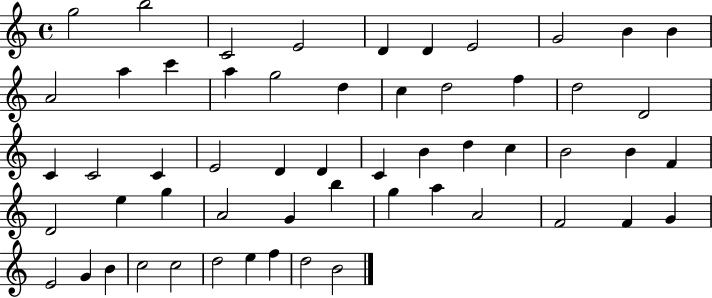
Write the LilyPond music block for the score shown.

{
  \clef treble
  \time 4/4
  \defaultTimeSignature
  \key c \major
  g''2 b''2 | c'2 e'2 | d'4 d'4 e'2 | g'2 b'4 b'4 | \break a'2 a''4 c'''4 | a''4 g''2 d''4 | c''4 d''2 f''4 | d''2 d'2 | \break c'4 c'2 c'4 | e'2 d'4 d'4 | c'4 b'4 d''4 c''4 | b'2 b'4 f'4 | \break d'2 e''4 g''4 | a'2 g'4 b''4 | g''4 a''4 a'2 | f'2 f'4 g'4 | \break e'2 g'4 b'4 | c''2 c''2 | d''2 e''4 f''4 | d''2 b'2 | \break \bar "|."
}